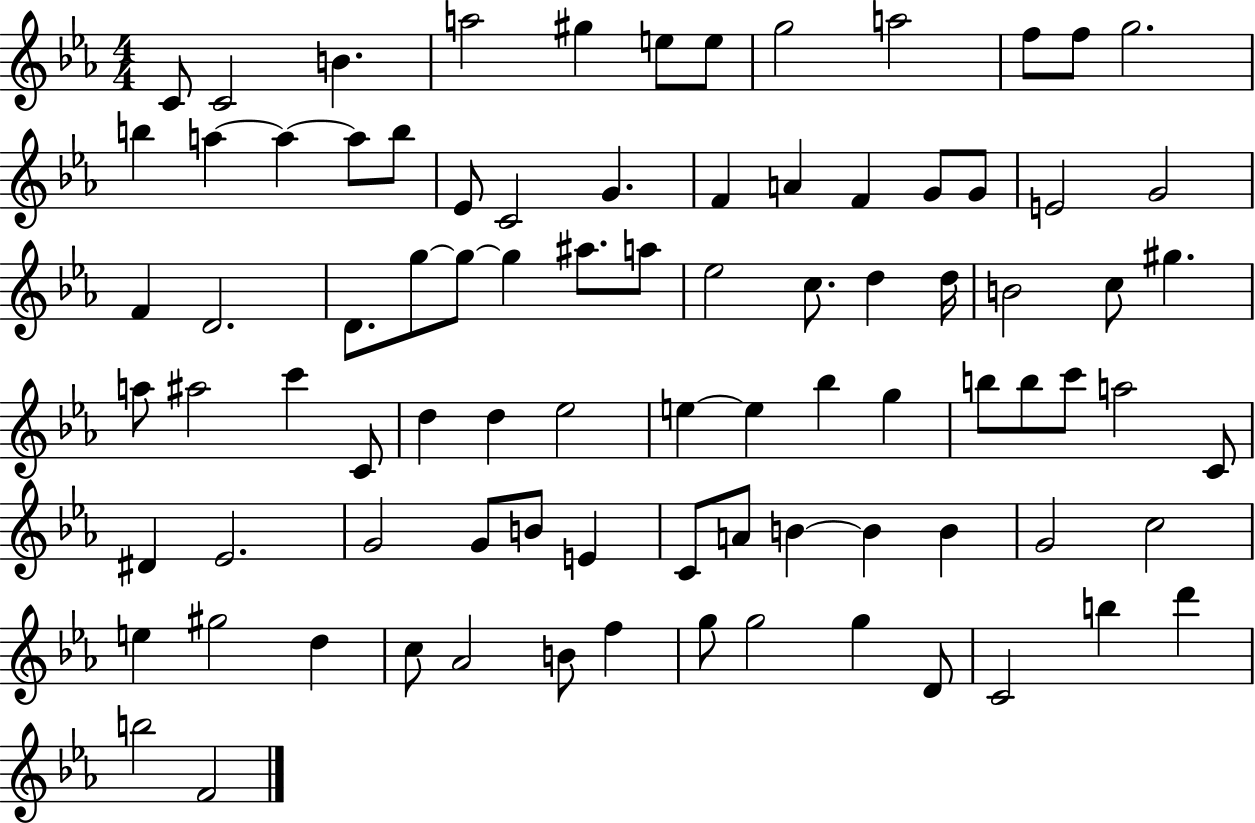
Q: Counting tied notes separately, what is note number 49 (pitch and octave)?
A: Eb5